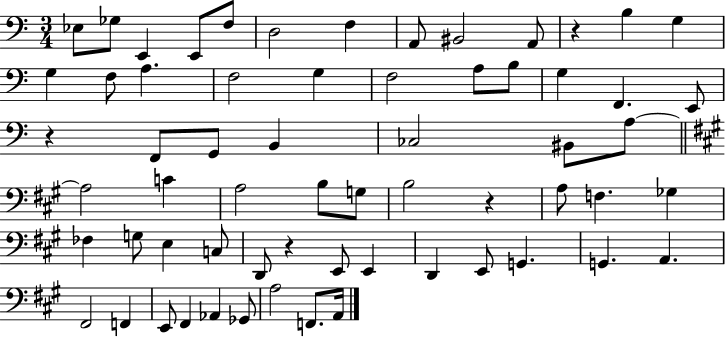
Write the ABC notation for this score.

X:1
T:
M:3/4
L:1/8
K:C clef=bass
_E, _G, =E,,2 =E,, F, | D,4 F,2 | A,, ^B,,4 A,, | z2 B,2 G,2 |
G,2 F, A,3 | F,4 G,2 | F,4 A, B, | G,2 F,,3 E,, |
z2 F,, G,, B,,2 | _C,4 ^B,, A,- ||
K:A clef=bass
A,4 =C2 | A,4 B, =G, | B,4 z2 | A, =F,3 _G,2 |
_F,2 =G, E,2 =C, | D,, z2 E,, E,,2 | D,,2 E,, =G,,3 | =G,,3 A,,3 |
F,,4 =F,,2 | E,, F,,2 _A,,2 _G,, | A,4 =F,,3/2 A,,/2 |]